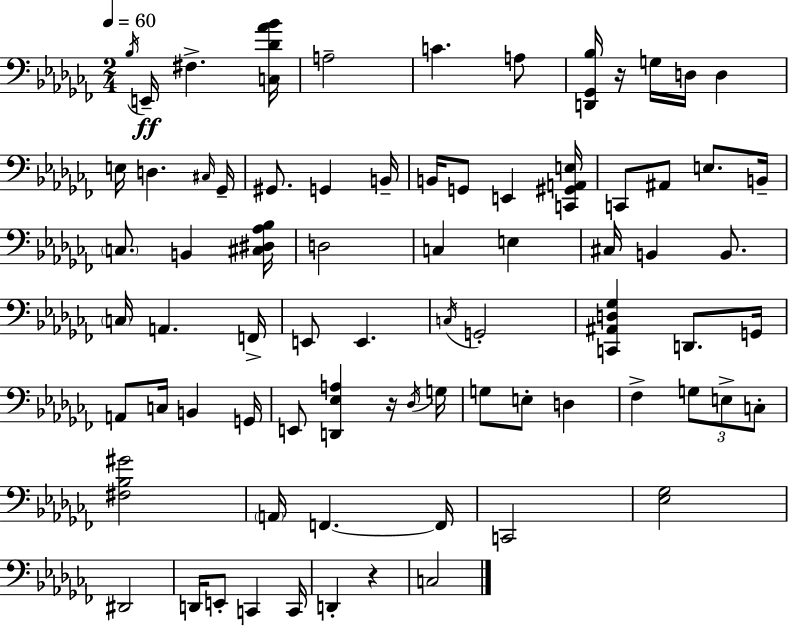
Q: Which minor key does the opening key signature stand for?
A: Ab minor